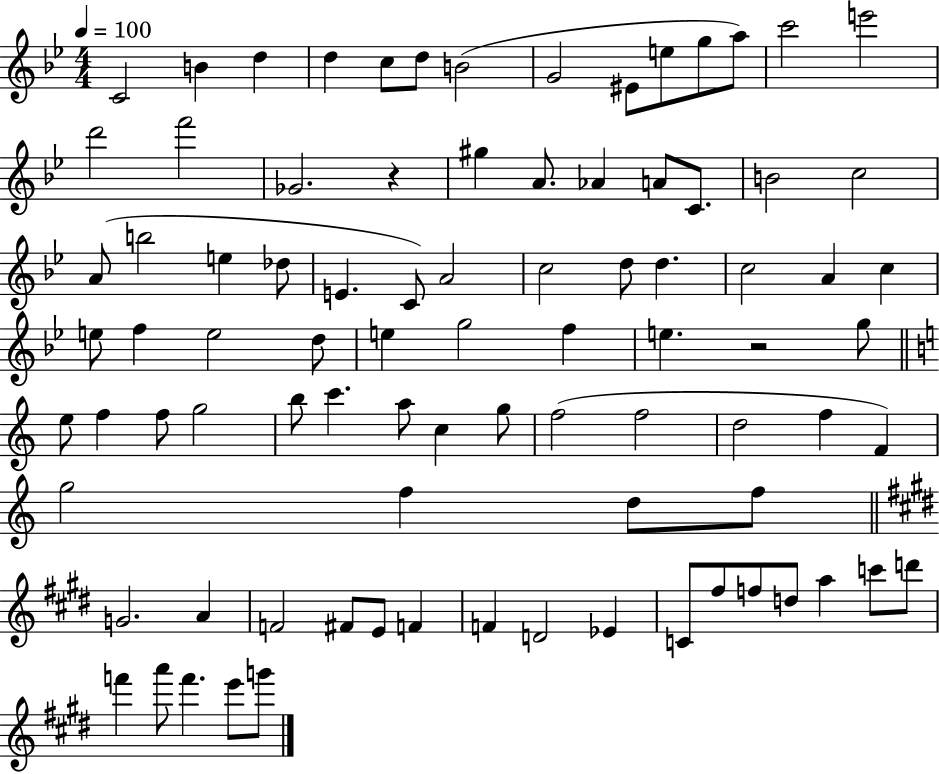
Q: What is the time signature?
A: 4/4